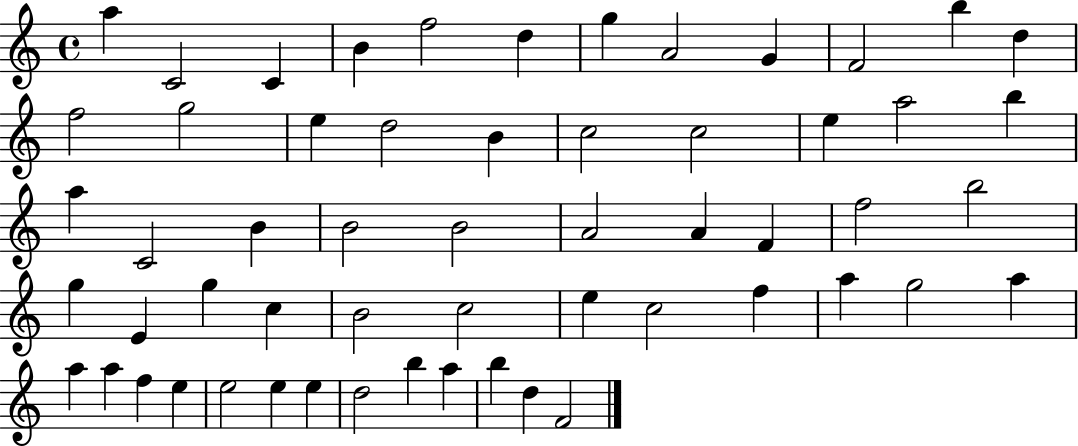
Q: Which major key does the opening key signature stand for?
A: C major